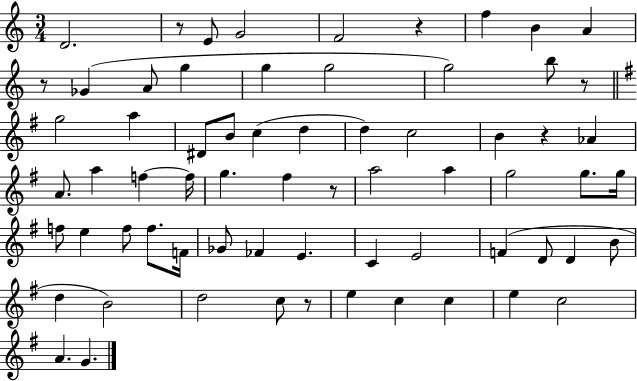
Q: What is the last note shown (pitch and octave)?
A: G4